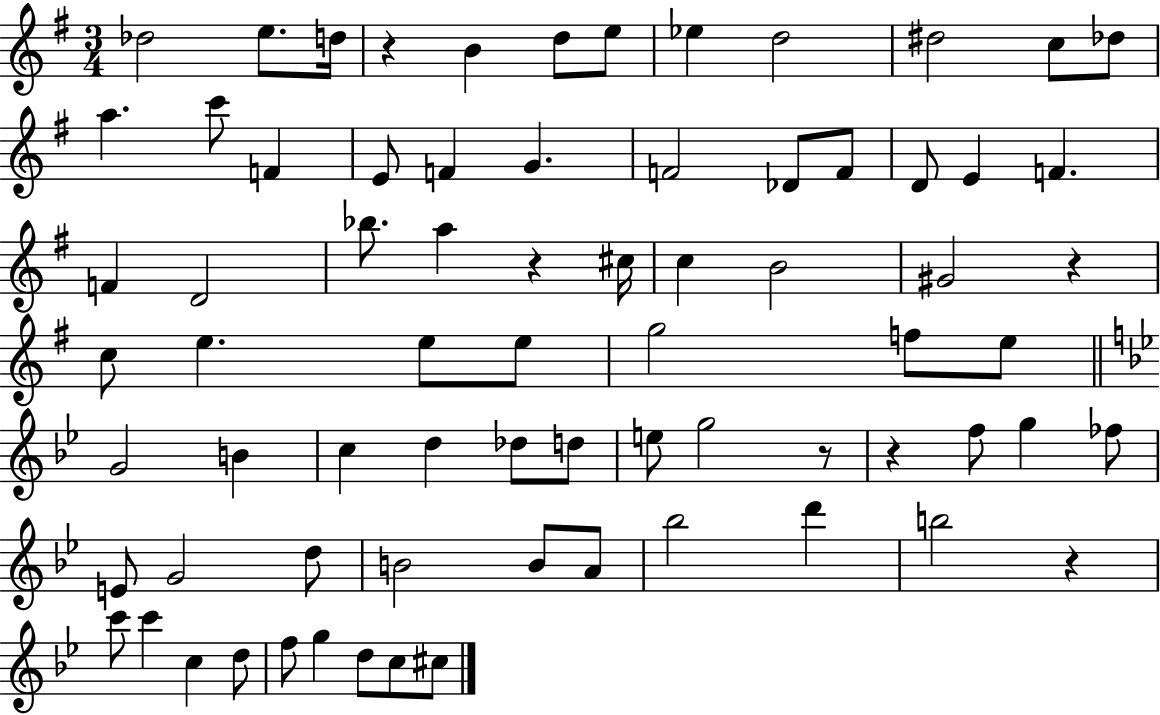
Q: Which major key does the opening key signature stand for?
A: G major